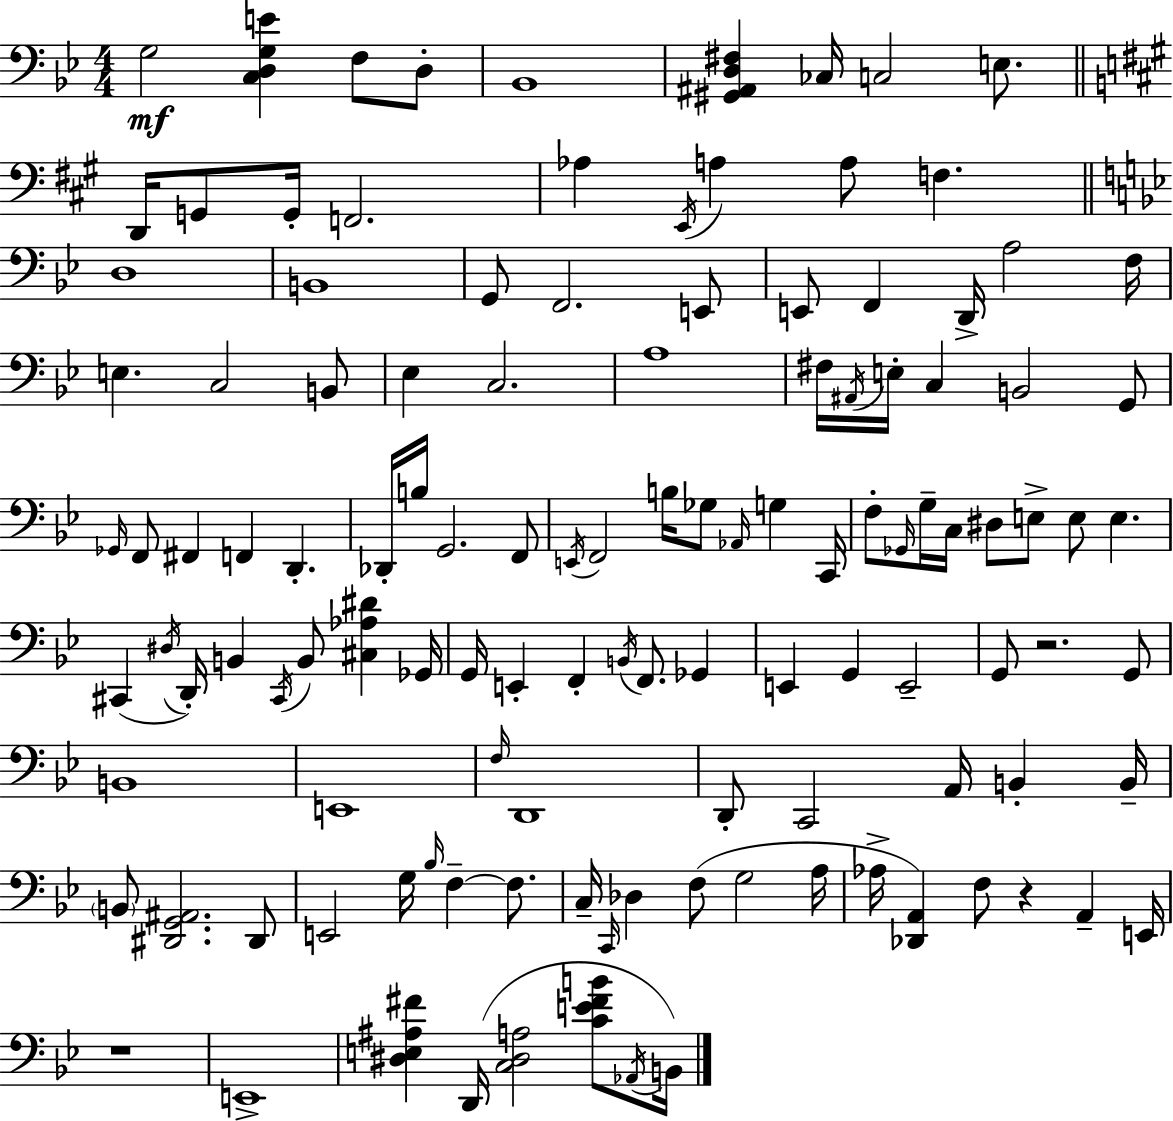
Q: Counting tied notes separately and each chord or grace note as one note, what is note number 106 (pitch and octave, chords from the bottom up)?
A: A3